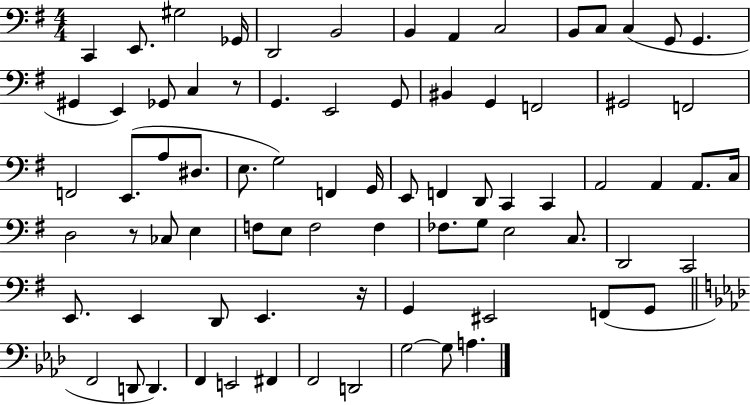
{
  \clef bass
  \numericTimeSignature
  \time 4/4
  \key g \major
  c,4 e,8. gis2 ges,16 | d,2 b,2 | b,4 a,4 c2 | b,8 c8 c4( g,8 g,4. | \break gis,4 e,4) ges,8 c4 r8 | g,4. e,2 g,8 | bis,4 g,4 f,2 | gis,2 f,2 | \break f,2 e,8.( a8 dis8. | e8. g2) f,4 g,16 | e,8 f,4 d,8 c,4 c,4 | a,2 a,4 a,8. c16 | \break d2 r8 ces8 e4 | f8 e8 f2 f4 | fes8. g8 e2 c8. | d,2 c,2 | \break e,8. e,4 d,8 e,4. r16 | g,4 eis,2 f,8( g,8 | \bar "||" \break \key aes \major f,2 d,8 d,4.) | f,4 e,2 fis,4 | f,2 d,2 | g2~ g8 a4. | \break \bar "|."
}